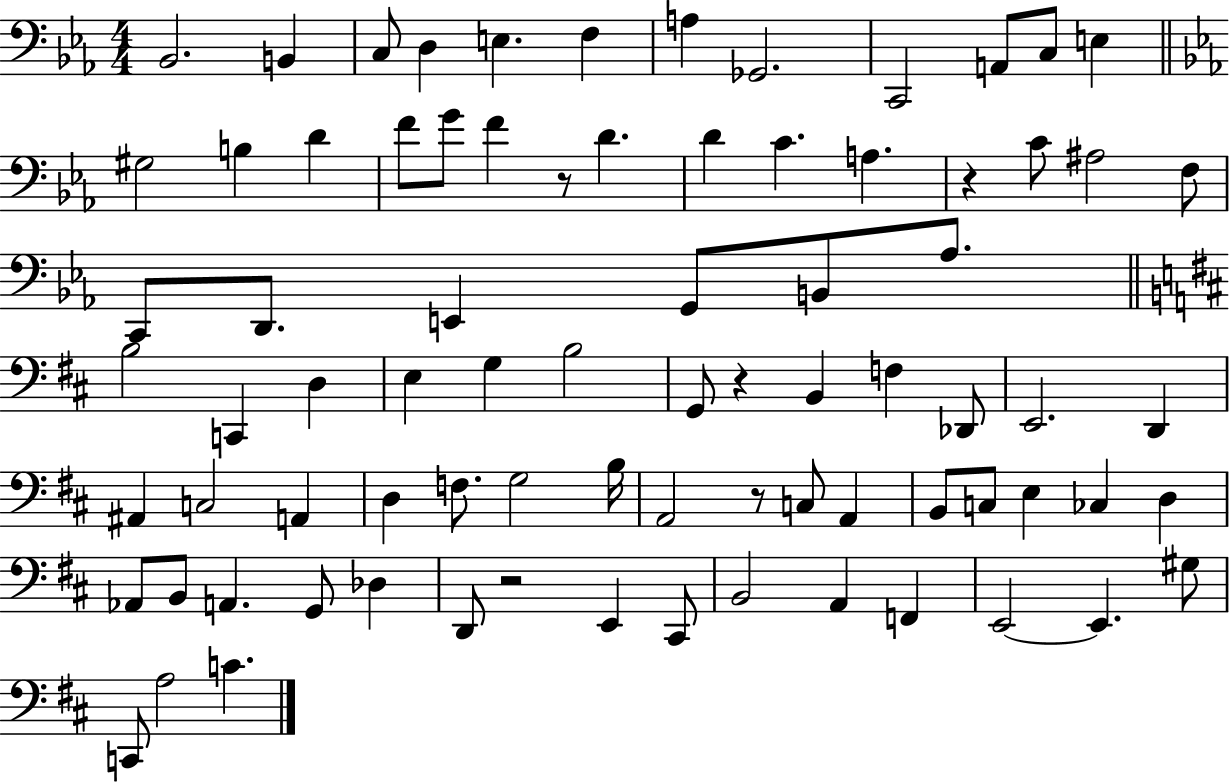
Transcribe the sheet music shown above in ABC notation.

X:1
T:
M:4/4
L:1/8
K:Eb clef=bass
B,,6 =B,,2 | C, D,2 =E,3 F,2 | =A,2 _G,,6 | C,,4 =A,, C, =E,2 ||
K:Eb clef=bass
^G,4 =B,2 D2 | F G F2 z D3 | D2 C3 =A,3 | z2 C ^A,4 F, |
C,, D,,3/2 =E,,2 G,, =B,, A,3/2 ||
K:D clef=bass
B,4 =C,,2 D,2 | E,2 G,2 B,4 | G,, z2 B,,2 =F,2 _D,, | E,,6 D,,2 |
^A,,2 =C,4 =A,,2 | D,2 =F,3/2 G,4 B,/2 | A,,4 z =C, A,,2 | B,, =C, E,2 _C,2 D,2 |
_A,, B,, =A,,3 G,, _D,2 | D,, z4 E,,2 C,, | B,,4 A,,2 =F,,2 | E,,4- E,,3 ^G, |
=C,, A,4 =C3 |]